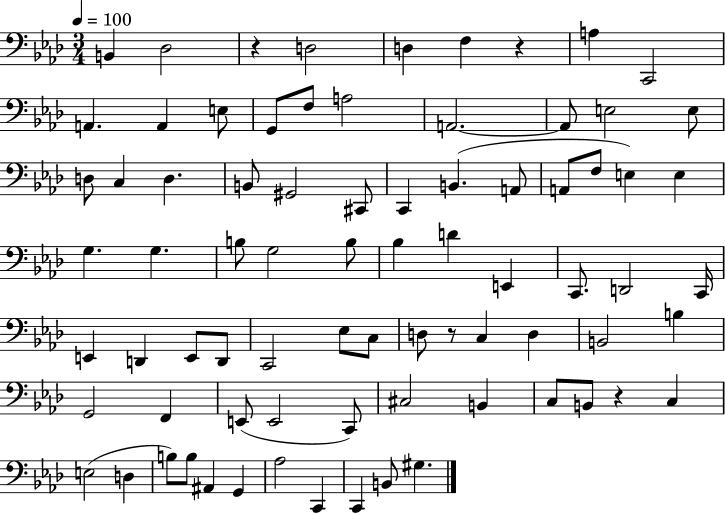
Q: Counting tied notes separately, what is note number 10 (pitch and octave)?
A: E3